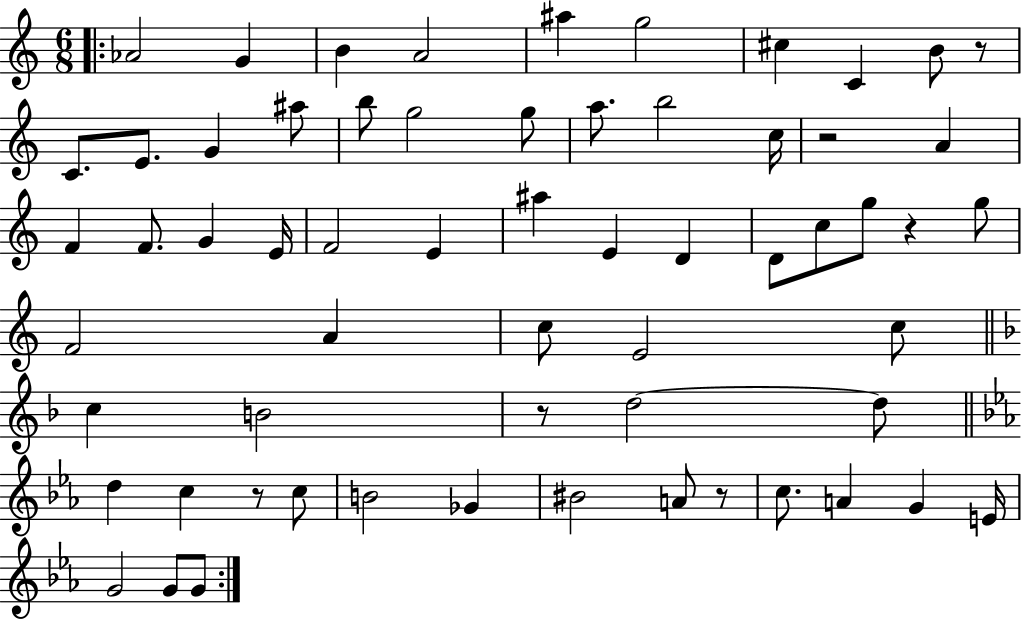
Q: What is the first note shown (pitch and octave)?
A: Ab4